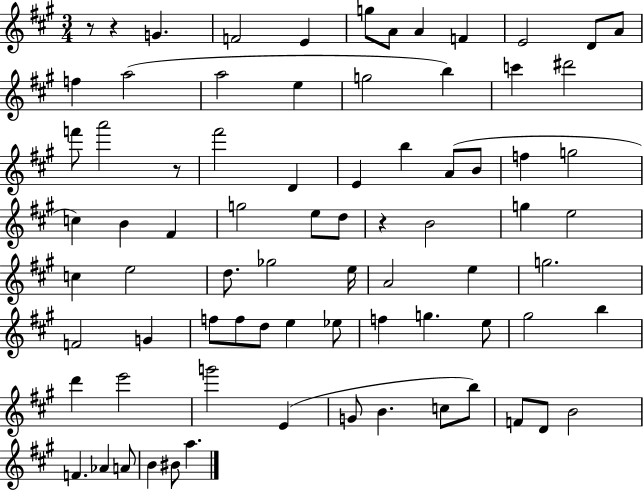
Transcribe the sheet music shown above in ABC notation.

X:1
T:
M:3/4
L:1/8
K:A
z z2 =G3 | =F4 E2 | =g A A2 =F2 | E4 D A |
=f2 (a4 | a4 e2 | =g4 b2) | =c'2 ^d'4 |
=f' a'4 z | f'4 D2 | E2 b2 (A B | =f2 =g4 |
=c2) B2 F2 | =g4 e d | z2 B4 | =g2 e4 |
=c2 e4 | d3/2 _g4 e/2 | A4 e2 | =g6 |
=F4 =G2 | =f =f d e2 _e | =f2 =g3 e | g4 b2 |
d'2 e'4 | =g'4 (E2 | =G B3 =c b) | =F D B4 |
=F3 _A2 =A | B2 ^B a3 |]